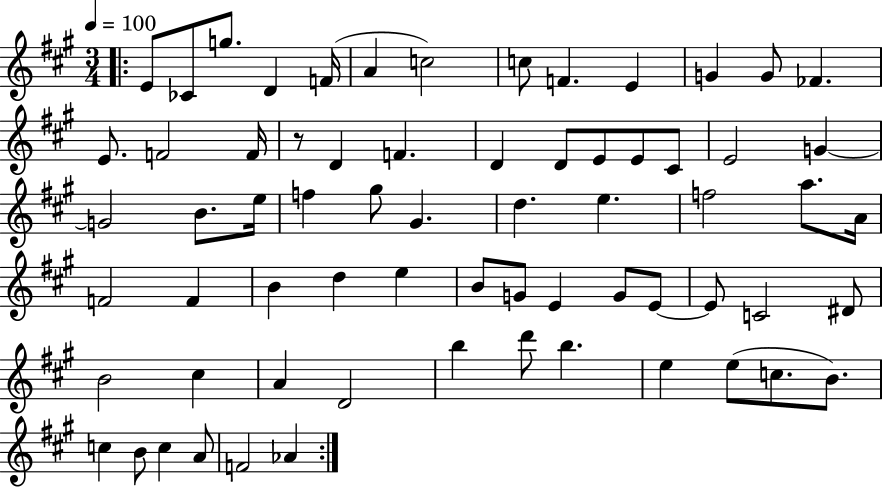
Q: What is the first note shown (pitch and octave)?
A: E4